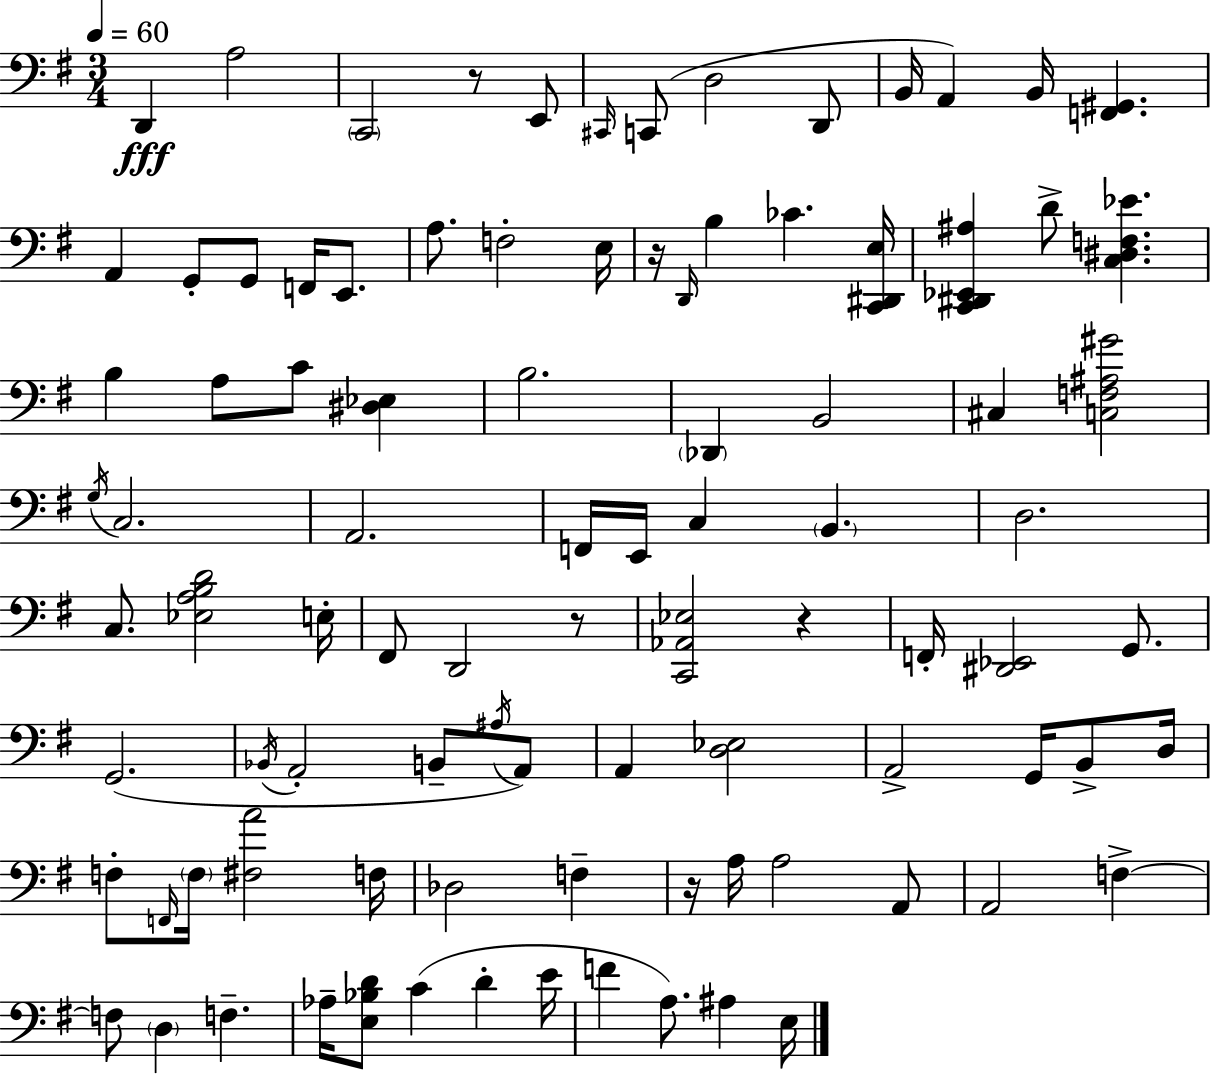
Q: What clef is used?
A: bass